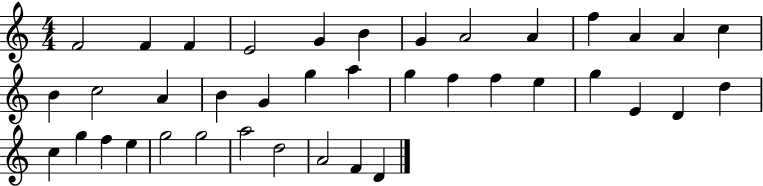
X:1
T:
M:4/4
L:1/8
K:C
F4 F2 F2 | E4 G2 B2 | G2 A4 A2 | f2 A2 A2 c2 |
B2 c4 A2 | B2 G2 g2 a2 | g2 f2 f2 e2 | g2 E2 D2 d2 |
c2 g2 f2 e2 | g4 g4 | a4 d4 | A4 F2 D2 |]